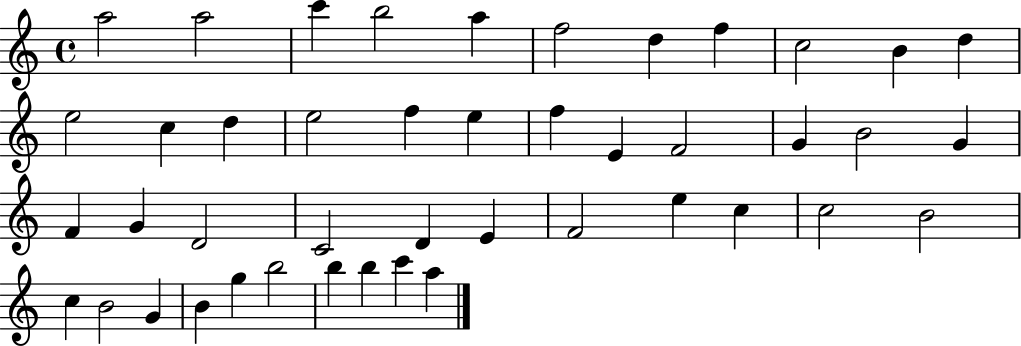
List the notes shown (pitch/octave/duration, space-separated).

A5/h A5/h C6/q B5/h A5/q F5/h D5/q F5/q C5/h B4/q D5/q E5/h C5/q D5/q E5/h F5/q E5/q F5/q E4/q F4/h G4/q B4/h G4/q F4/q G4/q D4/h C4/h D4/q E4/q F4/h E5/q C5/q C5/h B4/h C5/q B4/h G4/q B4/q G5/q B5/h B5/q B5/q C6/q A5/q